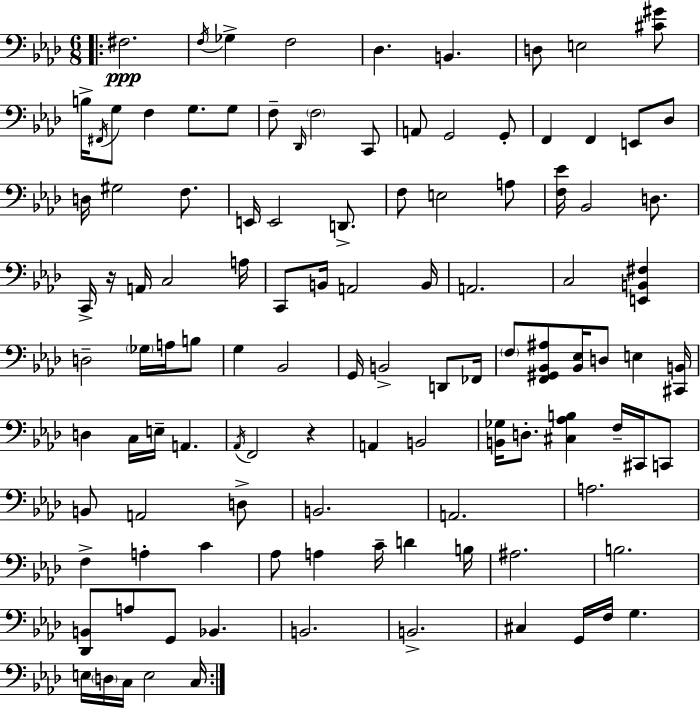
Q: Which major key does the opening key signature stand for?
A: Ab major